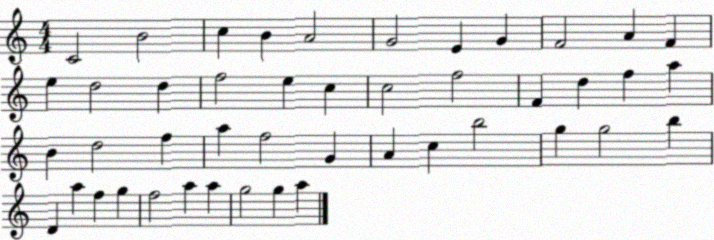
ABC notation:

X:1
T:
M:4/4
L:1/8
K:C
C4 B4 | c2 B2 A4 | G4 E2 G2 | F4 A2 F2 |
e2 d4 d2 | f4 e2 c2 | c4 f4 | F2 d2 f2 a2 |
B2 d4 f2 | a2 f4 G2 | A2 c2 b4 | g2 g4 b2 |
D2 a2 f2 g2 | f4 a2 a2 | g4 g2 a2 |]